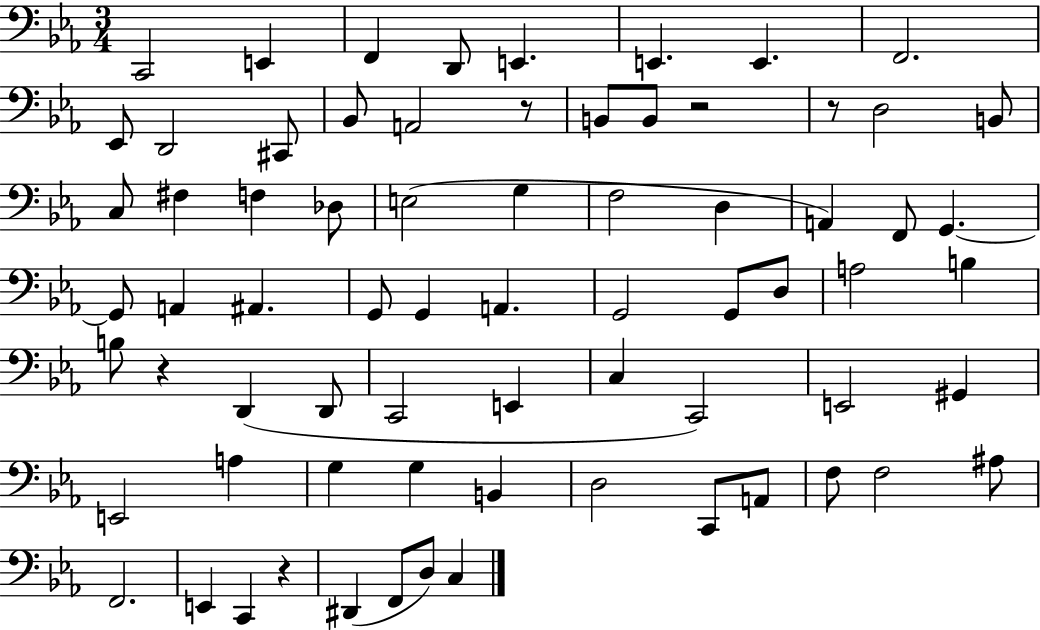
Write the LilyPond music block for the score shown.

{
  \clef bass
  \numericTimeSignature
  \time 3/4
  \key ees \major
  c,2 e,4 | f,4 d,8 e,4. | e,4. e,4. | f,2. | \break ees,8 d,2 cis,8 | bes,8 a,2 r8 | b,8 b,8 r2 | r8 d2 b,8 | \break c8 fis4 f4 des8 | e2( g4 | f2 d4 | a,4) f,8 g,4.~ | \break g,8 a,4 ais,4. | g,8 g,4 a,4. | g,2 g,8 d8 | a2 b4 | \break b8 r4 d,4( d,8 | c,2 e,4 | c4 c,2) | e,2 gis,4 | \break e,2 a4 | g4 g4 b,4 | d2 c,8 a,8 | f8 f2 ais8 | \break f,2. | e,4 c,4 r4 | dis,4( f,8 d8) c4 | \bar "|."
}